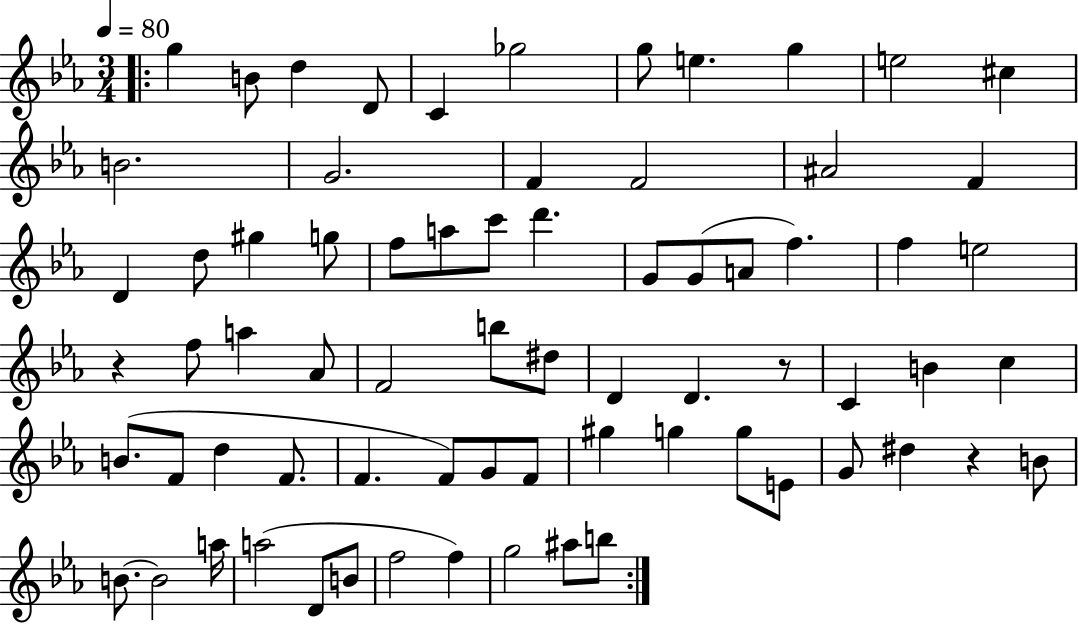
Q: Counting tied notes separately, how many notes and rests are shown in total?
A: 71